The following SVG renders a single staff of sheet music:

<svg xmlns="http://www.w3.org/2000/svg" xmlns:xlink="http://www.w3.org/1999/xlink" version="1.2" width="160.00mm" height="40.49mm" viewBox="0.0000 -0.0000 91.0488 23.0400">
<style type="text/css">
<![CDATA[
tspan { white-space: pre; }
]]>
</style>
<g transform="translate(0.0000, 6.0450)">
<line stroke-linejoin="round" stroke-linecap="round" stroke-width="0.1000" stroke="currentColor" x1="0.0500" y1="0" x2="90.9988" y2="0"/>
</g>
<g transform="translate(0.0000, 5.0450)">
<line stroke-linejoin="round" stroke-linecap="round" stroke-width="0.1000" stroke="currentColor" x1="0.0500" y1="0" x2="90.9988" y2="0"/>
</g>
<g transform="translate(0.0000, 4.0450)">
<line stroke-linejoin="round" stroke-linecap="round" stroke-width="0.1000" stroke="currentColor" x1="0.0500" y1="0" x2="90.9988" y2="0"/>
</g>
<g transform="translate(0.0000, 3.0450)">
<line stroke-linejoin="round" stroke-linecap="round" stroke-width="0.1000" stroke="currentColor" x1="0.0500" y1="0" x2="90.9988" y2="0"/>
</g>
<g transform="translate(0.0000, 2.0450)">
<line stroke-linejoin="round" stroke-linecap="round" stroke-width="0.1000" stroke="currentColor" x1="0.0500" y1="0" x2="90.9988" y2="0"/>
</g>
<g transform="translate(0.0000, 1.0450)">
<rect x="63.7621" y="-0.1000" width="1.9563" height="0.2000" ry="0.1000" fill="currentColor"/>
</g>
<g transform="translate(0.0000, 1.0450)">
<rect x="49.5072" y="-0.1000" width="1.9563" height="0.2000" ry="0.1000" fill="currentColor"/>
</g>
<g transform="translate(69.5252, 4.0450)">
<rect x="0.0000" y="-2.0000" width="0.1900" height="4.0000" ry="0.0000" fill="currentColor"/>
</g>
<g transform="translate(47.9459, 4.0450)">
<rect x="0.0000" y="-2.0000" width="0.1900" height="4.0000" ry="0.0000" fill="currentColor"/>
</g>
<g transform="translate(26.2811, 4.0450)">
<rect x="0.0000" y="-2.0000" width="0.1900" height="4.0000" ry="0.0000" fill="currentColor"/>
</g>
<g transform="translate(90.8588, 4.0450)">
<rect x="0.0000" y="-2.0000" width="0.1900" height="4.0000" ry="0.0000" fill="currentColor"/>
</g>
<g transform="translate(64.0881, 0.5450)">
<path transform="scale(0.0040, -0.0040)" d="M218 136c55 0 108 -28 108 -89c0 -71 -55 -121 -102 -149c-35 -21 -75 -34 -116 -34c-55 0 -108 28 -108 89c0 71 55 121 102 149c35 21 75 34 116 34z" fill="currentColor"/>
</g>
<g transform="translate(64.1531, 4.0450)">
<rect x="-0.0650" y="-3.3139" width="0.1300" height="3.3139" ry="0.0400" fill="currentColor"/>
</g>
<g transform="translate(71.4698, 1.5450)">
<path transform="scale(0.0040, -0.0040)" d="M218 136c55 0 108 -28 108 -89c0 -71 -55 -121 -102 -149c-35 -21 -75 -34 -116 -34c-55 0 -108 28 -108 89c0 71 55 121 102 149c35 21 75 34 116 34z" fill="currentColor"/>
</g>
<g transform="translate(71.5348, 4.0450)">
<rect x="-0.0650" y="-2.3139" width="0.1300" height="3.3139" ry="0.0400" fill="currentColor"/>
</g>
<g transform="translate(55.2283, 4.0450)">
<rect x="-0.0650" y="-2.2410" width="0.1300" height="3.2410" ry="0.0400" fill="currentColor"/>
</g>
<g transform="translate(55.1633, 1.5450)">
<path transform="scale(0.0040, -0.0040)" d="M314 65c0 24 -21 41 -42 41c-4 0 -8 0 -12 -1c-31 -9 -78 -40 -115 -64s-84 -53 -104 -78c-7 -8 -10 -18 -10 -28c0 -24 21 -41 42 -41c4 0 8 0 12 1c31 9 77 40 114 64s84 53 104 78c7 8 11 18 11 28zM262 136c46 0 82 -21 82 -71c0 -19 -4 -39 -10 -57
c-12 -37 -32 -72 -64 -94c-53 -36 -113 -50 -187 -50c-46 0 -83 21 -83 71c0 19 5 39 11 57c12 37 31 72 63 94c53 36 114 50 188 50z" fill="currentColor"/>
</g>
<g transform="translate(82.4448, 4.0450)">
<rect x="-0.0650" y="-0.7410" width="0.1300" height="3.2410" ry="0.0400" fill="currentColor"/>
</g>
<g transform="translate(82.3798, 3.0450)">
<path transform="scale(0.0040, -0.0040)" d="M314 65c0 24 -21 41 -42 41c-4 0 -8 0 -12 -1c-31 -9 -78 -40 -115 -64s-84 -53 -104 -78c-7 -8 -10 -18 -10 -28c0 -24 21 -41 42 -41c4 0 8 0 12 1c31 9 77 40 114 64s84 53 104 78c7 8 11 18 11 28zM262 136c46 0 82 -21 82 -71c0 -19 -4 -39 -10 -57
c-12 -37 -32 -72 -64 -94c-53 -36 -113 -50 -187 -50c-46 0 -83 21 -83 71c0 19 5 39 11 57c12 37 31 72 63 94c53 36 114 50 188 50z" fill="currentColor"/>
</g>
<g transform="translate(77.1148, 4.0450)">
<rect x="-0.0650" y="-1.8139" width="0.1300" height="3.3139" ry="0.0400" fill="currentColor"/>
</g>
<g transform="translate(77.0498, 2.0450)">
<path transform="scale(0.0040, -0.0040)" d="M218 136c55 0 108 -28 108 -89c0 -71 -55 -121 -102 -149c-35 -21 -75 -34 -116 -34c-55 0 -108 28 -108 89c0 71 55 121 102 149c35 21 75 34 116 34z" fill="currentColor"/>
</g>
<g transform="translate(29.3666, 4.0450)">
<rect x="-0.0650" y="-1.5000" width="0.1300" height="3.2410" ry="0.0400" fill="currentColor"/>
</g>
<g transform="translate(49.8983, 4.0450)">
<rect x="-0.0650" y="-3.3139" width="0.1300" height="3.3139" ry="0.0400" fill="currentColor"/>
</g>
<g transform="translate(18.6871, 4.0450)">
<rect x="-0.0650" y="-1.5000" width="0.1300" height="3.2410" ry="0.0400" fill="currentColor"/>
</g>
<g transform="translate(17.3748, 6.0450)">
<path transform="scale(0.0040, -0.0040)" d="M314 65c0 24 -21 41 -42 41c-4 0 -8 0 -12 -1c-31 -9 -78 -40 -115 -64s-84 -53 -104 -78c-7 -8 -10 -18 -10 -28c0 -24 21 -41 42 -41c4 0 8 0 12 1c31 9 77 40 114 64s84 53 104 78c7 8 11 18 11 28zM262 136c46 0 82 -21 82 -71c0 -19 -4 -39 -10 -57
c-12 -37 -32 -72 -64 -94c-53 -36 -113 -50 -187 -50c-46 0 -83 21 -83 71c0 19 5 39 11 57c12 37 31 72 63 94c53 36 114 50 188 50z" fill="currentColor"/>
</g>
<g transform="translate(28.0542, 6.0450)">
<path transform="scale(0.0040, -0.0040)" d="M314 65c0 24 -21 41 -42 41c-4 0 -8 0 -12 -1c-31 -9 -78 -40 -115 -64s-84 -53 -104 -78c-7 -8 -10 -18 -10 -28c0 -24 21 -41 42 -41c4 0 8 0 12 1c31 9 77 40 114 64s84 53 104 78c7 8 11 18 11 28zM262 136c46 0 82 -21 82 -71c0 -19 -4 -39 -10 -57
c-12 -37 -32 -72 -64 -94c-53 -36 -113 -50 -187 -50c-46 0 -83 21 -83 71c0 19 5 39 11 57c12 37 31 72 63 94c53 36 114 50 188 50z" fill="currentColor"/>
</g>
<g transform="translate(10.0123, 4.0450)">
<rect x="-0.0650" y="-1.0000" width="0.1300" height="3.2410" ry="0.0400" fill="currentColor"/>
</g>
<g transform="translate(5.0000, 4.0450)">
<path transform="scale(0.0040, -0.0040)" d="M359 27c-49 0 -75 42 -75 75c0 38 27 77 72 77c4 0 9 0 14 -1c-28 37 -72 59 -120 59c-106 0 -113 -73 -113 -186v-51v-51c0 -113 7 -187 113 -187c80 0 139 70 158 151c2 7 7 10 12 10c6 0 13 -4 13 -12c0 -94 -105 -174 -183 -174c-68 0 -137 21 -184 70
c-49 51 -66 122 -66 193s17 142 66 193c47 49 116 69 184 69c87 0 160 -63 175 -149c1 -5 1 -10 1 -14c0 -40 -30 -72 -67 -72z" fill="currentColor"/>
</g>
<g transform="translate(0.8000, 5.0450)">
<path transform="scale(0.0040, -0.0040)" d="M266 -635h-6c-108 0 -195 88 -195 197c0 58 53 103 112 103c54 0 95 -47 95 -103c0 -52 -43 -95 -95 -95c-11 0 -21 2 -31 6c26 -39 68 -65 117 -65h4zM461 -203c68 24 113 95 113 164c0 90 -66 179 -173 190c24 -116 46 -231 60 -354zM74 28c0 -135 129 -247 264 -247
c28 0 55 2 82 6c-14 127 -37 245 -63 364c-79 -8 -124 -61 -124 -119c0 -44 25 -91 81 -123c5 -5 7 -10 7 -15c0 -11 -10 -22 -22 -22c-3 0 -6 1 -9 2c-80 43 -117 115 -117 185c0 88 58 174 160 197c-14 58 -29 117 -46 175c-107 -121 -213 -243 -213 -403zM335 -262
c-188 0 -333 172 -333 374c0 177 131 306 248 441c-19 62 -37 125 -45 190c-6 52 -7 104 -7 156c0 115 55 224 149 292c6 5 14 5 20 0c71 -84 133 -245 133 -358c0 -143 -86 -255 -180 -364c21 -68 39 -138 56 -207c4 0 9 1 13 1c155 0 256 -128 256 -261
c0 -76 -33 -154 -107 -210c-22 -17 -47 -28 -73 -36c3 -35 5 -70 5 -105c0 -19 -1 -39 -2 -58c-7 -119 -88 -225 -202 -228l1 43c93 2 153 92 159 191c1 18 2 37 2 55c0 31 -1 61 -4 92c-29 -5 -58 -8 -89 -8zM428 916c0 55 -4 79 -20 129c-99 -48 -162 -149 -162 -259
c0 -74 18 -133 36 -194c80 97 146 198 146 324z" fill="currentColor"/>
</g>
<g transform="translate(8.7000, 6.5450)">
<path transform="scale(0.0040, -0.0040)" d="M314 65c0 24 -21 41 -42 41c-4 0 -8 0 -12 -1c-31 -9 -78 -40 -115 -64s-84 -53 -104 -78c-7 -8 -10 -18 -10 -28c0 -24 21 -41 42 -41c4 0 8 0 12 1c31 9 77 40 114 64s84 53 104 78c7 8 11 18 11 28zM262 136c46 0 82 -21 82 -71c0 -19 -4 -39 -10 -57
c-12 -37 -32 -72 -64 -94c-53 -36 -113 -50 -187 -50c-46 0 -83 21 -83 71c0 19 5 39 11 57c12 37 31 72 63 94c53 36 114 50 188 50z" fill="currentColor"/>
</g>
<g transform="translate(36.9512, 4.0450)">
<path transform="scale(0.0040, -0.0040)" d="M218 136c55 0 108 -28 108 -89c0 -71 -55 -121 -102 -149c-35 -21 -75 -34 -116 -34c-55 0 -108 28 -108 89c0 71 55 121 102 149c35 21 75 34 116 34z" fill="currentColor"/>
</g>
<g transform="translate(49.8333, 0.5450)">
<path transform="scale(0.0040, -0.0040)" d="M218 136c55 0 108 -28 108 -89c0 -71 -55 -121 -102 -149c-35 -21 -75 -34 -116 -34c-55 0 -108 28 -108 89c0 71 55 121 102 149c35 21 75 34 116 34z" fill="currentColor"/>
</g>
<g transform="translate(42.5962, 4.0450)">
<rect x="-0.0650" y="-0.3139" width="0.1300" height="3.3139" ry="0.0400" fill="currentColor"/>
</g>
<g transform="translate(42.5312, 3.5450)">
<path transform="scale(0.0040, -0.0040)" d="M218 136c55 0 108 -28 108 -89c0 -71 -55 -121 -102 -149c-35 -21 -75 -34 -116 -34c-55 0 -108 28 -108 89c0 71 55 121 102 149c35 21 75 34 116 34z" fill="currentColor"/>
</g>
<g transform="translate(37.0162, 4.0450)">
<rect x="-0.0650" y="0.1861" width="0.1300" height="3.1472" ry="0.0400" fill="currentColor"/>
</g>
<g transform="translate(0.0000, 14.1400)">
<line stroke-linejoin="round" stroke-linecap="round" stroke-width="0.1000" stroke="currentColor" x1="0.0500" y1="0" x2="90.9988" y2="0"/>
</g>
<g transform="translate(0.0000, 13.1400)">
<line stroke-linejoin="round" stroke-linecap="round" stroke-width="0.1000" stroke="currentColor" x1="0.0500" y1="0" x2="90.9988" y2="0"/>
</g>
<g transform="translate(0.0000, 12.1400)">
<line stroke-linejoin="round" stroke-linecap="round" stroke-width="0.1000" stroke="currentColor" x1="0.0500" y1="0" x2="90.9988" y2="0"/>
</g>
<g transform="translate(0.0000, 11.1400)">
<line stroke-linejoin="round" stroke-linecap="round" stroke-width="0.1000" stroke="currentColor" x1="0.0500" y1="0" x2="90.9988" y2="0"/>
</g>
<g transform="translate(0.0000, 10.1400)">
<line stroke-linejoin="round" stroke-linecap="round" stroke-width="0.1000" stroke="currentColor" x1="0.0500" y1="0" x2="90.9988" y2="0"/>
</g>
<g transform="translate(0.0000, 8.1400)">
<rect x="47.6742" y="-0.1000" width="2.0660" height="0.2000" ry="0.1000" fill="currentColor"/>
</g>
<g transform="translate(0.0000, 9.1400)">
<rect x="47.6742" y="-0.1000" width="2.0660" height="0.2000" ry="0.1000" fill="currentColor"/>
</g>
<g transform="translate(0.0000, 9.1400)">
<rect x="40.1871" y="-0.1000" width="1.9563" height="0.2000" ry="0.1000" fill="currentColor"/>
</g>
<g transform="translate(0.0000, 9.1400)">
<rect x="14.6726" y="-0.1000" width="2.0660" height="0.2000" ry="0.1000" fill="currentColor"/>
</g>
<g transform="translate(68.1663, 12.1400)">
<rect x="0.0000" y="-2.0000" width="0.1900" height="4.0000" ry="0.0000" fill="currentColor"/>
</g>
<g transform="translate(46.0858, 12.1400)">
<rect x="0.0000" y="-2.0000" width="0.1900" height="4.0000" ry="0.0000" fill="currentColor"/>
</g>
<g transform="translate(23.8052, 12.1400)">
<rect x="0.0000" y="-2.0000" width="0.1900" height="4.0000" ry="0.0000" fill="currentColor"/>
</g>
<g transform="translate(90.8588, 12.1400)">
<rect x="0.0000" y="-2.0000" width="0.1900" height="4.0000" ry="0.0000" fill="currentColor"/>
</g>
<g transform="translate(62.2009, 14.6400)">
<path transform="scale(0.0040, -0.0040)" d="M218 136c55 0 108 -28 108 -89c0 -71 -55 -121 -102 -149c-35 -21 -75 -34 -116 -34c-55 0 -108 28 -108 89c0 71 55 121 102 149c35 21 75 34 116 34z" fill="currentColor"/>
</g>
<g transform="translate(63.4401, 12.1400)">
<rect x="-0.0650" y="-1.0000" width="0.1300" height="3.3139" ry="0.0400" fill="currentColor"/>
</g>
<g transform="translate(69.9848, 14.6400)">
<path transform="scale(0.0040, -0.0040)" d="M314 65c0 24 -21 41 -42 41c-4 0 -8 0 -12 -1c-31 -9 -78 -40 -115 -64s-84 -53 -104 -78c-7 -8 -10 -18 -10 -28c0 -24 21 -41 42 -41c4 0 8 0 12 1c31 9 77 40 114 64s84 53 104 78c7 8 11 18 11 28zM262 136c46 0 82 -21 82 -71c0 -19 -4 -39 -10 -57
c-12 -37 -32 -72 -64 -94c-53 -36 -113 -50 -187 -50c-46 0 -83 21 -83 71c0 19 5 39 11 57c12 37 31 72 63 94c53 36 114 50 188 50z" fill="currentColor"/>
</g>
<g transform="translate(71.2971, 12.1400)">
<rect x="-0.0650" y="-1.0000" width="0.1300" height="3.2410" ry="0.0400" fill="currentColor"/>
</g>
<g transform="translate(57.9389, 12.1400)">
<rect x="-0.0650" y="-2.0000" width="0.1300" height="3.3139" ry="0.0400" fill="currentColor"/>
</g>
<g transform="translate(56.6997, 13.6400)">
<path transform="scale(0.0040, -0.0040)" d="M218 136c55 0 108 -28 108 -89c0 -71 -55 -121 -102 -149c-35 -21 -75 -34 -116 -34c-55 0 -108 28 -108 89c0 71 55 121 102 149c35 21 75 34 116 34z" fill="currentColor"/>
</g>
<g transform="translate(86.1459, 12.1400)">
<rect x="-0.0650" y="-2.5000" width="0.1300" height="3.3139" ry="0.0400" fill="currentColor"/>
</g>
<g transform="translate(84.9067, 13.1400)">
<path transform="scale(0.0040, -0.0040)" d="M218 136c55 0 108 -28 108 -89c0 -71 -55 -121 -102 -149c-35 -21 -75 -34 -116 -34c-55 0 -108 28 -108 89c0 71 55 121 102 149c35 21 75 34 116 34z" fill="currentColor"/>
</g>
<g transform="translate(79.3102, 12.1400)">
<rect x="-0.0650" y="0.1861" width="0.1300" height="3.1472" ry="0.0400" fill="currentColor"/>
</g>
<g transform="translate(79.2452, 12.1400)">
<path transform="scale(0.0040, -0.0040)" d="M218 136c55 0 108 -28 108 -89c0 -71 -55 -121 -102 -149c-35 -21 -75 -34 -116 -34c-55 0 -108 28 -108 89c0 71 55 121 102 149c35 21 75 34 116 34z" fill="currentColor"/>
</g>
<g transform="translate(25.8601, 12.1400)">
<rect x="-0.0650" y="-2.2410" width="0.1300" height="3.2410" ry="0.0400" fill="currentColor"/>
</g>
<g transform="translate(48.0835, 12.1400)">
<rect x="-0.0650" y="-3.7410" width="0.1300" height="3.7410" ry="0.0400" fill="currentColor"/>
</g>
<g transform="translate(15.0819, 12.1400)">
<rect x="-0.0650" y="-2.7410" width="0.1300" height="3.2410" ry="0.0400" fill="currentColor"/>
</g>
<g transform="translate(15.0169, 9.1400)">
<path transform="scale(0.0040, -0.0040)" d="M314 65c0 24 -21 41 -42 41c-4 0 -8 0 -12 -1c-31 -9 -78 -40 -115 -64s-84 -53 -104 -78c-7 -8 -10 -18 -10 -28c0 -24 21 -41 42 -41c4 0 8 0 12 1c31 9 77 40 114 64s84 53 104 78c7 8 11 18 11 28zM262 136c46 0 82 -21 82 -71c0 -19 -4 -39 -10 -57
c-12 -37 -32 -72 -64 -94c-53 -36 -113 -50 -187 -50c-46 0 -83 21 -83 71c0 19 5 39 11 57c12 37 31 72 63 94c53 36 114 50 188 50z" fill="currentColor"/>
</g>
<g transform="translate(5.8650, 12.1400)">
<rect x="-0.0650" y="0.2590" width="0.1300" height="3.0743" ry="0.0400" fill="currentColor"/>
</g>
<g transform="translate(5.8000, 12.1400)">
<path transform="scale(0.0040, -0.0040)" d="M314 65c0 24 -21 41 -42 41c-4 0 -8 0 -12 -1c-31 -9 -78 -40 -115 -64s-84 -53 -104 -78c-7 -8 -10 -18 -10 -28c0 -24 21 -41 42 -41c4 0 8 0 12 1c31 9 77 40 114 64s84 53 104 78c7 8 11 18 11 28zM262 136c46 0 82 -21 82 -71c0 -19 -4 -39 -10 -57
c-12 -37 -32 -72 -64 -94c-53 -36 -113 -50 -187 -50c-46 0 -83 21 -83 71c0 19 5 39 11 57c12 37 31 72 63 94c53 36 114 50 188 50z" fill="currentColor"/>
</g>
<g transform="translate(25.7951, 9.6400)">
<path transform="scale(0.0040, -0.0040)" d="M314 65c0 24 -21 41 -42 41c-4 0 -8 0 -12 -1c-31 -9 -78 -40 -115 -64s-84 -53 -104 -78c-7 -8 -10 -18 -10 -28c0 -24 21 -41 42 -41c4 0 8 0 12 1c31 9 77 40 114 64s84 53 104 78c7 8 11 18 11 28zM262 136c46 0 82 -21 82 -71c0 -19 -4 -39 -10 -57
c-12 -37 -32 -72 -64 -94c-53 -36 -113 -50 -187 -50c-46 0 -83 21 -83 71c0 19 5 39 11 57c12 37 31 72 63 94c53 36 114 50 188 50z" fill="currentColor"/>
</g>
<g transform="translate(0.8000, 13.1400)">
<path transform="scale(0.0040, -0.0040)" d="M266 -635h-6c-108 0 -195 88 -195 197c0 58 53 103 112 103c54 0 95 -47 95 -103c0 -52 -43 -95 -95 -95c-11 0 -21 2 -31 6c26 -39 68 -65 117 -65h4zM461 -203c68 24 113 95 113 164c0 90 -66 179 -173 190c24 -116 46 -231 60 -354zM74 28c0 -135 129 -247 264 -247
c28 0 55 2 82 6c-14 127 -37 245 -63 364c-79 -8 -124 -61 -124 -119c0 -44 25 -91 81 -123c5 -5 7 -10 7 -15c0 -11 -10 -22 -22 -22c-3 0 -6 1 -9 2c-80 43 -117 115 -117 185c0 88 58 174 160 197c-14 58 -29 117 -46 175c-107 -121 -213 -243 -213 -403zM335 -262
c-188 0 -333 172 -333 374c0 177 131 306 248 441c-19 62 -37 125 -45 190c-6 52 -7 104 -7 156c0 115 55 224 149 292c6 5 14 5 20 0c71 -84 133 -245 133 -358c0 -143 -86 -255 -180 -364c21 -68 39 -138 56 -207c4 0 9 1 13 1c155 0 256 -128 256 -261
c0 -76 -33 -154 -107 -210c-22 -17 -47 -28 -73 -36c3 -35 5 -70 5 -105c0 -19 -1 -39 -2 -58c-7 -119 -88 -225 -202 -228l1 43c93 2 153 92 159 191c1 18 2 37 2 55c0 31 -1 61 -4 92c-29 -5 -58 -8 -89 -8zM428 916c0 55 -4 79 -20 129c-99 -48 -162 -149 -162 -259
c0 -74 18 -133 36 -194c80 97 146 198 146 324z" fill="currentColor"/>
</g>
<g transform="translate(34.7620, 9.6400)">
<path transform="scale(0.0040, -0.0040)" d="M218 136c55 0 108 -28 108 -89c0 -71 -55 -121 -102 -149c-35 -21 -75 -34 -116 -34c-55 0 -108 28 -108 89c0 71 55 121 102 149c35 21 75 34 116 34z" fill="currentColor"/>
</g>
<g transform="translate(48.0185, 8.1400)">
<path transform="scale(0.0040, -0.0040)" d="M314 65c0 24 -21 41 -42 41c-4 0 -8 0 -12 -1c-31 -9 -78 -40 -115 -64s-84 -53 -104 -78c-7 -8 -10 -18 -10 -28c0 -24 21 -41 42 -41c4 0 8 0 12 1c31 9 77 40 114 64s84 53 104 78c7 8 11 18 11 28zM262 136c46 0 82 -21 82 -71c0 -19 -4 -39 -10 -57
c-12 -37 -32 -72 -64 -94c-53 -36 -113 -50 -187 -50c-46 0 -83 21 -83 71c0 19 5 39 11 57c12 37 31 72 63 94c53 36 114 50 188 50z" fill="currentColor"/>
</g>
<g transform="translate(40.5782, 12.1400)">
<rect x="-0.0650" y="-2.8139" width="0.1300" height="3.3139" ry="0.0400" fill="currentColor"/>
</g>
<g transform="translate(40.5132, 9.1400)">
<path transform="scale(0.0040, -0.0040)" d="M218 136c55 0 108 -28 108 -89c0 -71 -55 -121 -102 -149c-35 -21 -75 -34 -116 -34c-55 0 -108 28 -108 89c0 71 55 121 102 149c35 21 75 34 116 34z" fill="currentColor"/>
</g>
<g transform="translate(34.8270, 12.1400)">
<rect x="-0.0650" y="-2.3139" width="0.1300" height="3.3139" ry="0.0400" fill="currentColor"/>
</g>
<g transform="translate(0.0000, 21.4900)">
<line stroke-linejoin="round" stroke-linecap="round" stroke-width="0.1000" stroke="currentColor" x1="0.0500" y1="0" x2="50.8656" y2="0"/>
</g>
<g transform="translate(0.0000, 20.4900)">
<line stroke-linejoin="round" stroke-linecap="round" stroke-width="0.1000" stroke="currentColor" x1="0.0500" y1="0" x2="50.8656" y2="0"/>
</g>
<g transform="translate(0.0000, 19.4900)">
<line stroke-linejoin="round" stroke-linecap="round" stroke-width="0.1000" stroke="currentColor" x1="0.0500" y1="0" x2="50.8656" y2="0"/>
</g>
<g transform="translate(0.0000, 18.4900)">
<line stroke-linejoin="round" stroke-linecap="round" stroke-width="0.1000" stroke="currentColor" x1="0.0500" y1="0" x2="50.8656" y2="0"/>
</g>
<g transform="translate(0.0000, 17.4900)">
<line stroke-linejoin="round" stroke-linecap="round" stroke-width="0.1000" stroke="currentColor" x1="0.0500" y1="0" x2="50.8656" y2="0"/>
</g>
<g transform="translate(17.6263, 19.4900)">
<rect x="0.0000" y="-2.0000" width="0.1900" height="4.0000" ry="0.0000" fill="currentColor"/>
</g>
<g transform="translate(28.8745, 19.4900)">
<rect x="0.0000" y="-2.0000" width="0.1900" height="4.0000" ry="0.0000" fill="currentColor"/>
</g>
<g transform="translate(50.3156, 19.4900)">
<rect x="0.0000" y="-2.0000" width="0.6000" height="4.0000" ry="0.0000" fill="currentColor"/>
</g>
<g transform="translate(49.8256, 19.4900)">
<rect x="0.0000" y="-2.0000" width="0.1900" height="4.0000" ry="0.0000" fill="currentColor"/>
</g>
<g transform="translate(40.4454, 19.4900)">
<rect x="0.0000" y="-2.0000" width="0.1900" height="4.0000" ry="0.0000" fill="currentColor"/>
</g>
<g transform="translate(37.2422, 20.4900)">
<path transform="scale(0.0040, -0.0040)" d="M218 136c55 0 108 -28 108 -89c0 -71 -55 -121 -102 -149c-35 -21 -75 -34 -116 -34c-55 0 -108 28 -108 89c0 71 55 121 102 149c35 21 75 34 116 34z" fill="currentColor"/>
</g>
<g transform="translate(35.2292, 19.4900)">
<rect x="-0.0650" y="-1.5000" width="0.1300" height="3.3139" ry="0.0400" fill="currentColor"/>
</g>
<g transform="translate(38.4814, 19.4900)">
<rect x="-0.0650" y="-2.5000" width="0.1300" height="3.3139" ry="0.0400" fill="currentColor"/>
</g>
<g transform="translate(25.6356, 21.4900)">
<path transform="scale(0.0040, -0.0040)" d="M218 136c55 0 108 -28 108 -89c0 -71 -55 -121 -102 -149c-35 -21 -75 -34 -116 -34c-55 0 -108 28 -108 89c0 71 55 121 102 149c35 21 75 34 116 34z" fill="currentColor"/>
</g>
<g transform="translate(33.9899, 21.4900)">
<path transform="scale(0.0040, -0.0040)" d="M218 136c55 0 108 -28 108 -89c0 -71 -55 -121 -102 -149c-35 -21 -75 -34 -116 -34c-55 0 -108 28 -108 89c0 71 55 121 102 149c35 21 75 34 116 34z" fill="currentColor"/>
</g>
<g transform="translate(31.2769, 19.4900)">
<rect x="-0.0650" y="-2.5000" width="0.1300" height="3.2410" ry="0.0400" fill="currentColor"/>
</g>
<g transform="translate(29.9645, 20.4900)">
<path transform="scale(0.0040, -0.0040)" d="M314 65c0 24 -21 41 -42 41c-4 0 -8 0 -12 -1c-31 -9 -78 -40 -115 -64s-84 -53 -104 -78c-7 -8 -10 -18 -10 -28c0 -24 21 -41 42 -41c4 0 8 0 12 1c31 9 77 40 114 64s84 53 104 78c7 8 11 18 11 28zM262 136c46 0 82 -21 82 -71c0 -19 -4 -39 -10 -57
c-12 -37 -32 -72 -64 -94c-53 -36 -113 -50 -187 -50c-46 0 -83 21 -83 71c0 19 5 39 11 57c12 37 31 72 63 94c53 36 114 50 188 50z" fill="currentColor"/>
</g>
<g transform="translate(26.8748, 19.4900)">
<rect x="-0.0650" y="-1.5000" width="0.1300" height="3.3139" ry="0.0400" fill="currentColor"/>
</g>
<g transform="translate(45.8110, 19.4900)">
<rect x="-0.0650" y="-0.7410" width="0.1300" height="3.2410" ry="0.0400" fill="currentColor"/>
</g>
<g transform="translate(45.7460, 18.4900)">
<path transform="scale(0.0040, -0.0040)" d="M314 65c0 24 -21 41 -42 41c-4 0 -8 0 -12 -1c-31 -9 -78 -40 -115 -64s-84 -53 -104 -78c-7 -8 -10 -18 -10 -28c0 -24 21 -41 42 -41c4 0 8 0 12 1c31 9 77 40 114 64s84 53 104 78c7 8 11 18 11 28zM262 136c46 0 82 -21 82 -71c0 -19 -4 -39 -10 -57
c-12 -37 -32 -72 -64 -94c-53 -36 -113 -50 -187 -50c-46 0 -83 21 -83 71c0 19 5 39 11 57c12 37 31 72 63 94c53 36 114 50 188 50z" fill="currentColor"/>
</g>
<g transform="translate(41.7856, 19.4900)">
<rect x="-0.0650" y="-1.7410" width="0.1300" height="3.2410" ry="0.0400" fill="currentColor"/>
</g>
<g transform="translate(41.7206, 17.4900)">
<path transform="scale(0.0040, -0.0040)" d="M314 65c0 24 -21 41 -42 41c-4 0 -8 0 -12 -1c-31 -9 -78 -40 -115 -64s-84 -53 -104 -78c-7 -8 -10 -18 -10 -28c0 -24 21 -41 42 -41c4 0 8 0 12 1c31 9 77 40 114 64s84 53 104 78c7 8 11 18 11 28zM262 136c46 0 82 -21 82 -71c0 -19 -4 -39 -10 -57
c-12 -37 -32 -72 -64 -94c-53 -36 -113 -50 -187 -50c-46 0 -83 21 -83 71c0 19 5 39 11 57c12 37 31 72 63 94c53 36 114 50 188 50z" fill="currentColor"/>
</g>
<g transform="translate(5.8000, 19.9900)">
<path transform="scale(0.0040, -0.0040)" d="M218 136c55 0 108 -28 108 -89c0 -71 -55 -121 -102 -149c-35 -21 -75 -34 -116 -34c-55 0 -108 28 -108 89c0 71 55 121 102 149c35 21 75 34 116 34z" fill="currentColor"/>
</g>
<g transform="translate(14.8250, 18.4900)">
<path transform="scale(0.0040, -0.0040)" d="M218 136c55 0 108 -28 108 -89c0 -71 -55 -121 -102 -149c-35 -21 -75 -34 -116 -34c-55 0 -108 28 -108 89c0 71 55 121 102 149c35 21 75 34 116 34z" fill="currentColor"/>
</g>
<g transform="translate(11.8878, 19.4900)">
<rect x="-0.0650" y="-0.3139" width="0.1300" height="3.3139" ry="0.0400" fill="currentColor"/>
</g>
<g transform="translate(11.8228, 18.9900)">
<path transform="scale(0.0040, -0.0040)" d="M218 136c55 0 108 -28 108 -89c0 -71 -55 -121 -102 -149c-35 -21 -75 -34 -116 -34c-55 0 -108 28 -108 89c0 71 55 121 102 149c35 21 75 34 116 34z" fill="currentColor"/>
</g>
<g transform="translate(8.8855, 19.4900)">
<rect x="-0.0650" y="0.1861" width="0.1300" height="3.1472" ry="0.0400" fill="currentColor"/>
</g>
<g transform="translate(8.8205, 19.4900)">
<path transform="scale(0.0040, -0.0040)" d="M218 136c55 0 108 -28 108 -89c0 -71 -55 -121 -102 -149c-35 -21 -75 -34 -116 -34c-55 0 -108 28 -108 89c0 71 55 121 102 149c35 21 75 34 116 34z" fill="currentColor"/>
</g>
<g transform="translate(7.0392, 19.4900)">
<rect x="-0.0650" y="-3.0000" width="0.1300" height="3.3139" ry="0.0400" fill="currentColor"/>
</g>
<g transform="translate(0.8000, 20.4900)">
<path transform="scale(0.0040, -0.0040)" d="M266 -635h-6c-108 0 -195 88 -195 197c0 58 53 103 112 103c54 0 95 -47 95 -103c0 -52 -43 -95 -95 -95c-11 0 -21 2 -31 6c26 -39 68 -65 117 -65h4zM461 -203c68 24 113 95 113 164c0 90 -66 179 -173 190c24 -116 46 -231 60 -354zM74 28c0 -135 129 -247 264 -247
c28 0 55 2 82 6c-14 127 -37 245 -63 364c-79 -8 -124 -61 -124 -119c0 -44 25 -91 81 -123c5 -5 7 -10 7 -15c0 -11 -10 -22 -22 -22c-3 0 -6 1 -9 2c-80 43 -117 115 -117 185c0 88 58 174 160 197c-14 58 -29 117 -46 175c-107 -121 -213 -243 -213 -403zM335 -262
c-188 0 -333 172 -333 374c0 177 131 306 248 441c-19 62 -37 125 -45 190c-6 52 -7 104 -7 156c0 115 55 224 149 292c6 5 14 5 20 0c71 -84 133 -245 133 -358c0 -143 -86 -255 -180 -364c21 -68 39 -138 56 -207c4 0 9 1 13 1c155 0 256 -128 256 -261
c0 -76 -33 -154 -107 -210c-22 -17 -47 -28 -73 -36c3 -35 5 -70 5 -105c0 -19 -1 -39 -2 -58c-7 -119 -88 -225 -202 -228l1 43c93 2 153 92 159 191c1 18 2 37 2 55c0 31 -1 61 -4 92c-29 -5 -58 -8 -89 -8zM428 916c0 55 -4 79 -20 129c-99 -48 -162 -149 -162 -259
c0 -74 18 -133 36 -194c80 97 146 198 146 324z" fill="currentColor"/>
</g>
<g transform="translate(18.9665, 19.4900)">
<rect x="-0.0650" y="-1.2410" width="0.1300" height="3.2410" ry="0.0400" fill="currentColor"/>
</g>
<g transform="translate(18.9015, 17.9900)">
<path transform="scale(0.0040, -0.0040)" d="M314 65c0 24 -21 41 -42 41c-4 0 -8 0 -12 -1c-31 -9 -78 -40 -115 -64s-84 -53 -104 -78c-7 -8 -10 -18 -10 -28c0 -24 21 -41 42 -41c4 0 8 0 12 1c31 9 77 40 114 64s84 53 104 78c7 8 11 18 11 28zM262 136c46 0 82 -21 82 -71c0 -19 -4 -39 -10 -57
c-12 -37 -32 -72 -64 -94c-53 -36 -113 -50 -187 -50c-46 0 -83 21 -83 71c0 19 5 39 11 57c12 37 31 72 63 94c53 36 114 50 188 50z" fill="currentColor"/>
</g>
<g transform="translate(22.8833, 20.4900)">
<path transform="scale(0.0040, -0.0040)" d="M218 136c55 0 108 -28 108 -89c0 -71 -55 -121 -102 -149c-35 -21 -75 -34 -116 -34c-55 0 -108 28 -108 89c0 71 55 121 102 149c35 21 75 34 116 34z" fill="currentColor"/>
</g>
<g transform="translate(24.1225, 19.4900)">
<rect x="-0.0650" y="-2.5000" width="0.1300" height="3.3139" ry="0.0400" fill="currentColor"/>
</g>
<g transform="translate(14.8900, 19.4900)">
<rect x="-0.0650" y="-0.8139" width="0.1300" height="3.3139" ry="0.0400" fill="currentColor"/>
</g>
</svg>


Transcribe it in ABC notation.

X:1
T:
M:C
L:1/8
K:C
D4 E4 | E4 B2 c2 | b2 g4 b2 | g2 f2 d4 |
B4 a4 | g4 g2 a2 | c'4 F2 D2 | D4 B2 G2 |
A2 B2 c2 d2 | e4 G2 E2 | G4 E2 G2 | f4 d4 |]